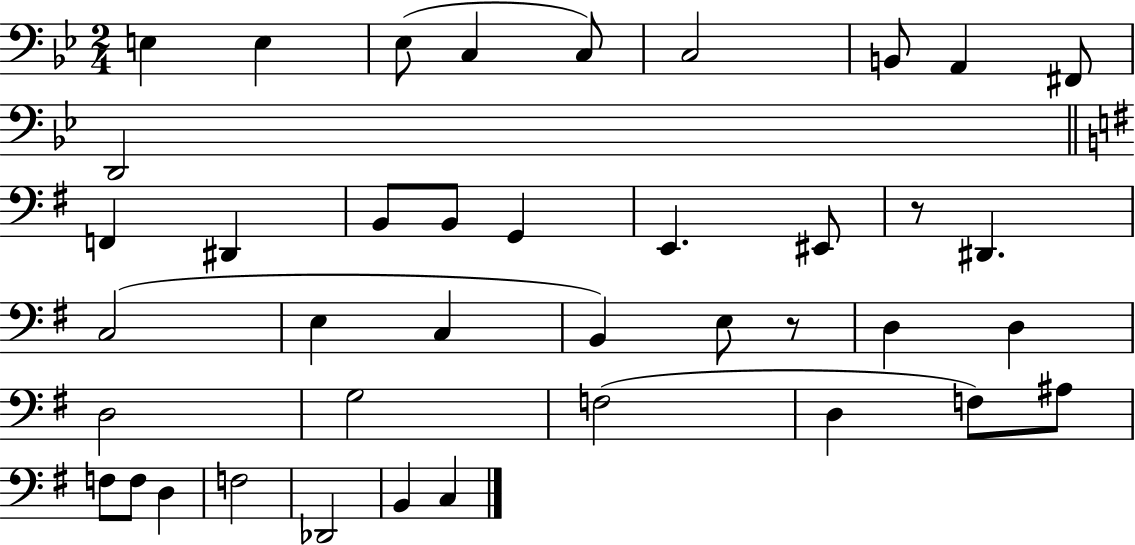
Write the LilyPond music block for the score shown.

{
  \clef bass
  \numericTimeSignature
  \time 2/4
  \key bes \major
  e4 e4 | ees8( c4 c8) | c2 | b,8 a,4 fis,8 | \break d,2 | \bar "||" \break \key g \major f,4 dis,4 | b,8 b,8 g,4 | e,4. eis,8 | r8 dis,4. | \break c2( | e4 c4 | b,4) e8 r8 | d4 d4 | \break d2 | g2 | f2( | d4 f8) ais8 | \break f8 f8 d4 | f2 | des,2 | b,4 c4 | \break \bar "|."
}